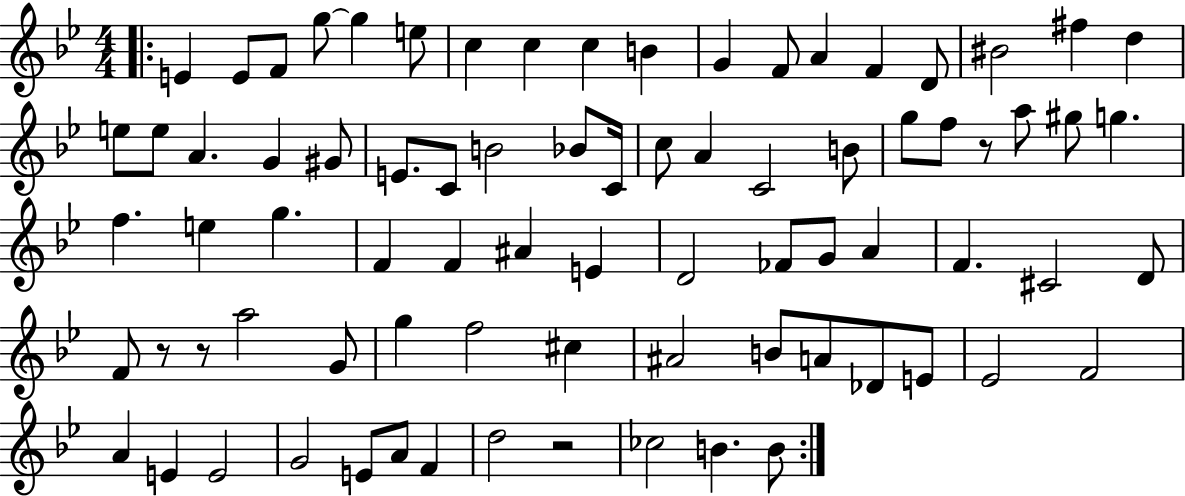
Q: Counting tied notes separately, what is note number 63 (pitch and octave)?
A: Eb4